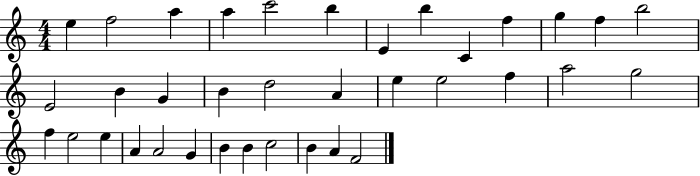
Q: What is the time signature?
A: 4/4